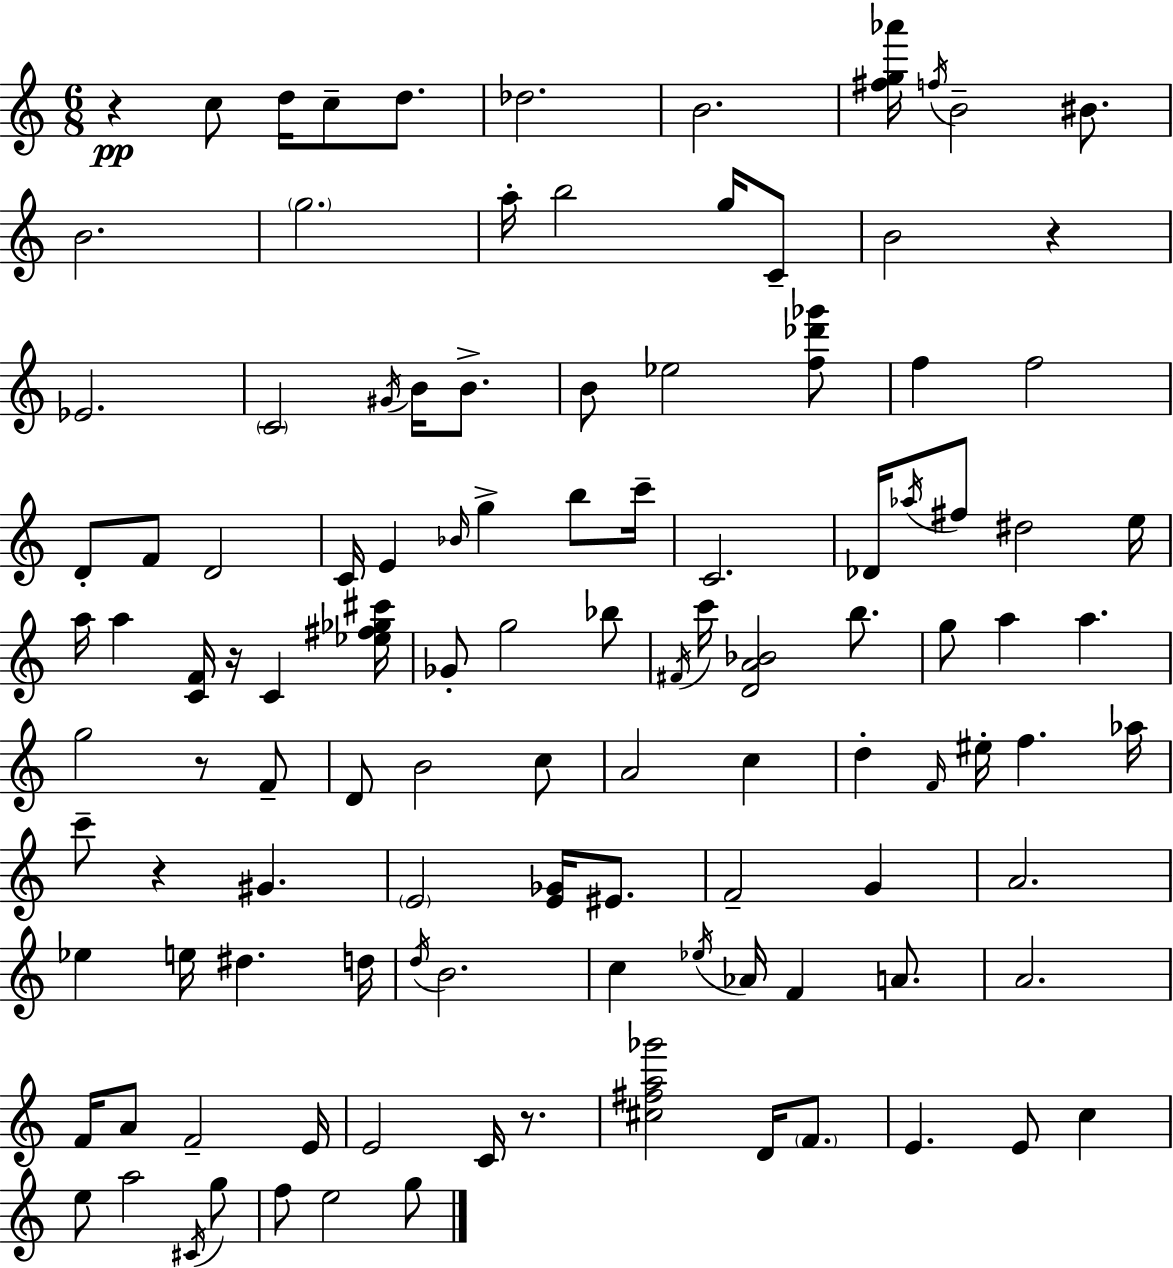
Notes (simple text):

R/q C5/e D5/s C5/e D5/e. Db5/h. B4/h. [F#5,G5,Ab6]/s {F5/s} B4/h B#4/e. B4/h. G5/h. A5/s B5/h G5/s C4/e B4/h R/q Eb4/h. C4/h {G#4/s} B4/s B4/e. B4/e Eb5/h [F5,Db6,Gb6]/e F5/q F5/h D4/e F4/e D4/h C4/s E4/q {Bb4/s} G5/q B5/e C6/s C4/h. Db4/s {Ab5/s} F#5/e D#5/h E5/s A5/s A5/q [C4,F4]/s R/s C4/q [Eb5,F#5,Gb5,C#6]/s Gb4/e G5/h Bb5/e {F#4/s} C6/s [D4,A4,Bb4]/h B5/e. G5/e A5/q A5/q. G5/h R/e F4/e D4/e B4/h C5/e A4/h C5/q D5/q {F4/s} E#5/s F5/q. Ab5/s C6/e R/q G#4/q. E4/h [E4,Gb4]/s E#4/e. F4/h G4/q A4/h. Eb5/q E5/s D#5/q. D5/s {D5/s} B4/h. C5/q {Eb5/s} Ab4/s F4/q A4/e. A4/h. F4/s A4/e F4/h E4/s E4/h C4/s R/e. [C#5,F#5,A5,Gb6]/h D4/s F4/e. E4/q. E4/e C5/q E5/e A5/h {C#4/s} G5/e F5/e E5/h G5/e